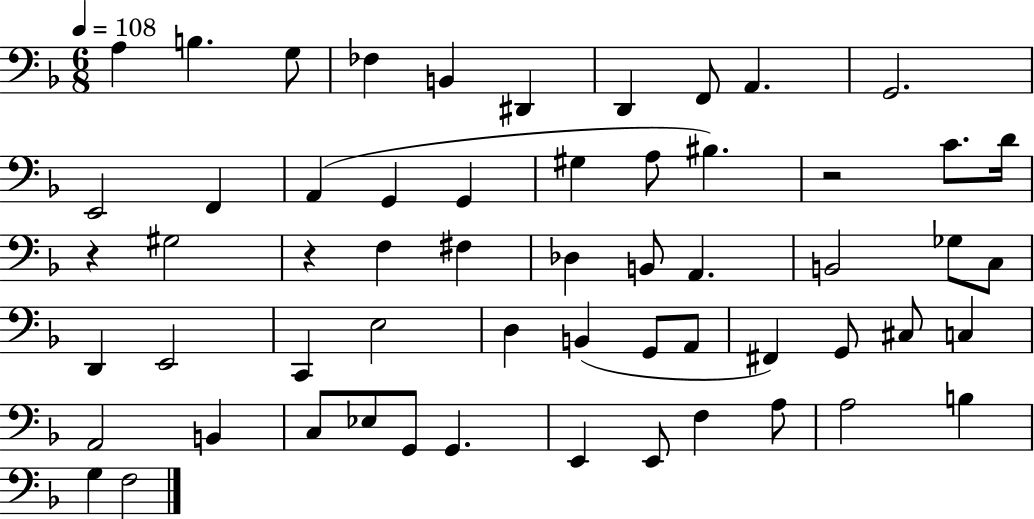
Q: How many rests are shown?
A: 3